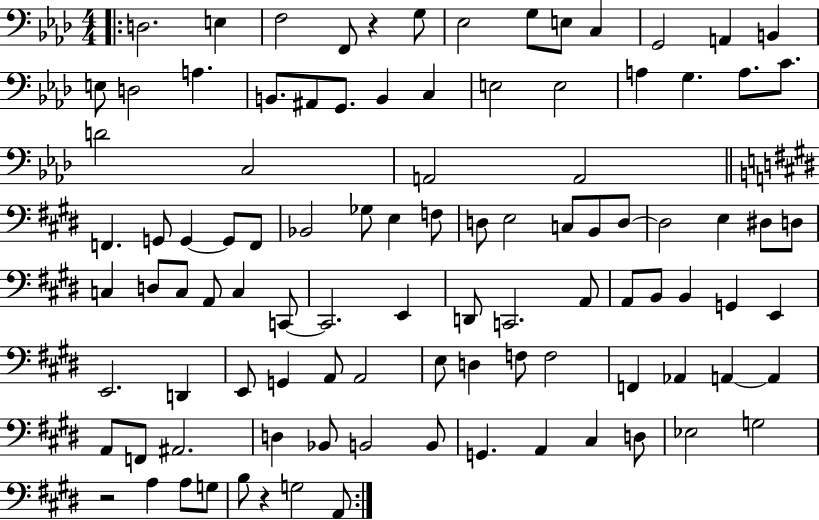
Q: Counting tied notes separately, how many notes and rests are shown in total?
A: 100